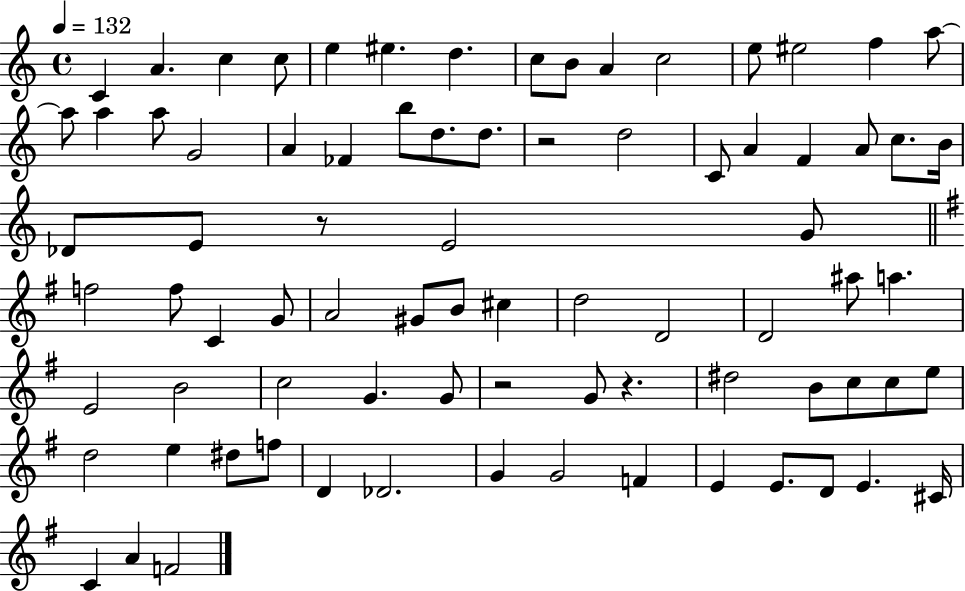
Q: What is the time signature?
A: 4/4